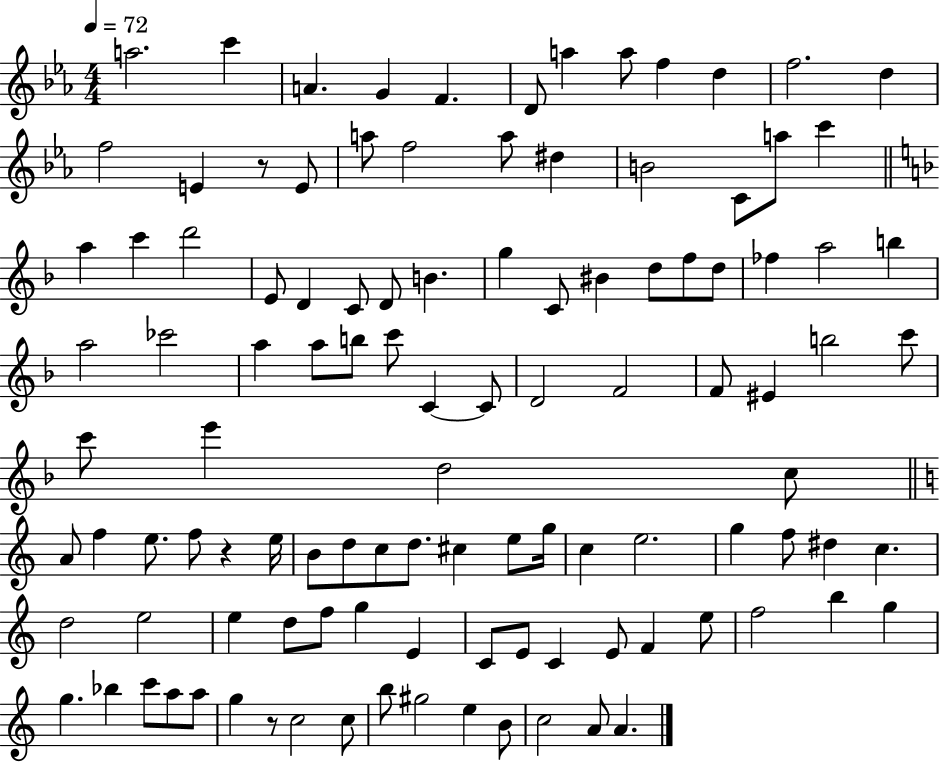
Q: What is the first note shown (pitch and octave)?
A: A5